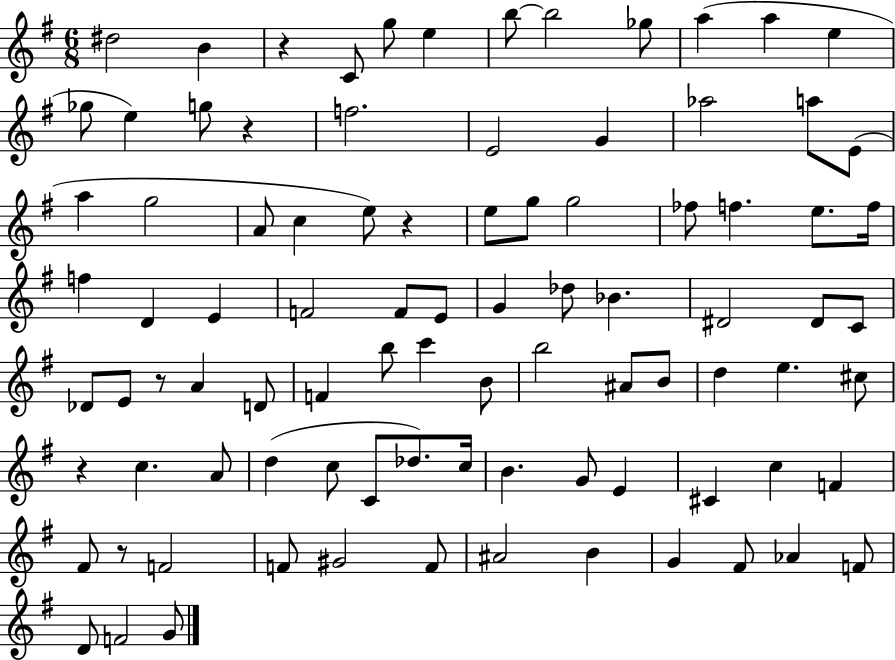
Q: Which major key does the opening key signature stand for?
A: G major